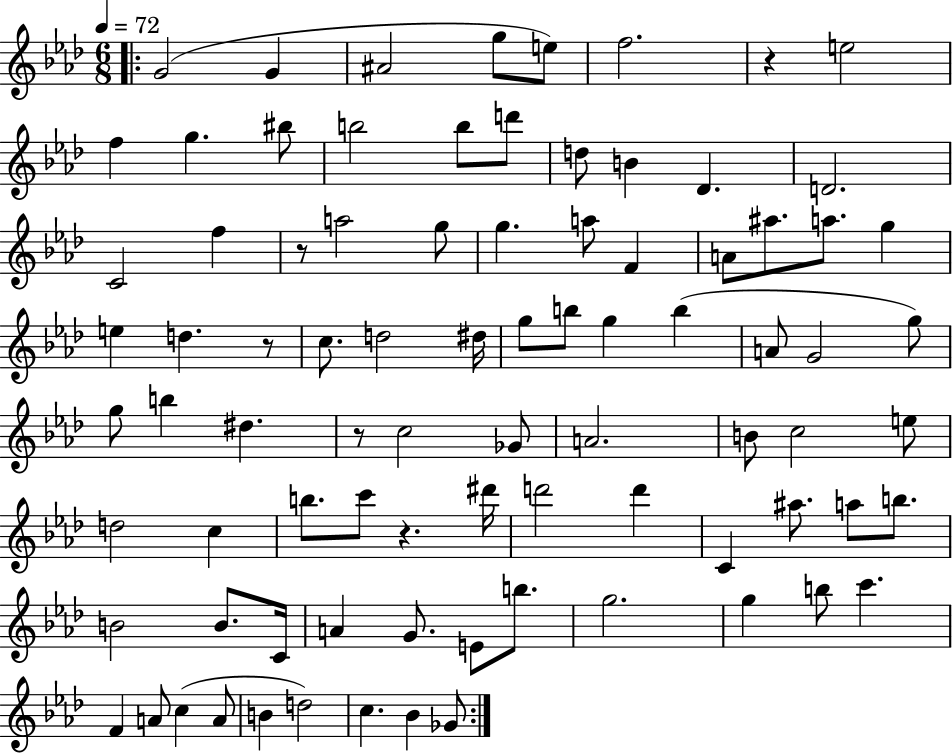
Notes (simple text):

G4/h G4/q A#4/h G5/e E5/e F5/h. R/q E5/h F5/q G5/q. B#5/e B5/h B5/e D6/e D5/e B4/q Db4/q. D4/h. C4/h F5/q R/e A5/h G5/e G5/q. A5/e F4/q A4/e A#5/e. A5/e. G5/q E5/q D5/q. R/e C5/e. D5/h D#5/s G5/e B5/e G5/q B5/q A4/e G4/h G5/e G5/e B5/q D#5/q. R/e C5/h Gb4/e A4/h. B4/e C5/h E5/e D5/h C5/q B5/e. C6/e R/q. D#6/s D6/h D6/q C4/q A#5/e. A5/e B5/e. B4/h B4/e. C4/s A4/q G4/e. E4/e B5/e. G5/h. G5/q B5/e C6/q. F4/q A4/e C5/q A4/e B4/q D5/h C5/q. Bb4/q Gb4/e